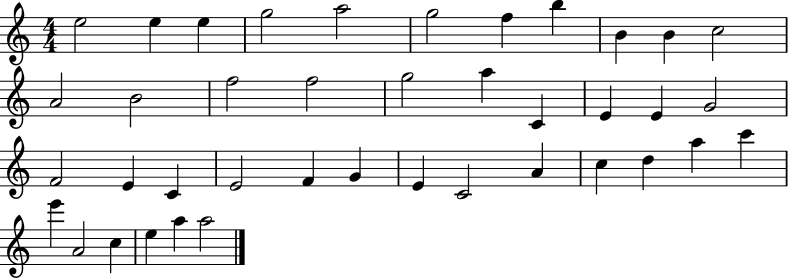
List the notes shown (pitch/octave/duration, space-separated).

E5/h E5/q E5/q G5/h A5/h G5/h F5/q B5/q B4/q B4/q C5/h A4/h B4/h F5/h F5/h G5/h A5/q C4/q E4/q E4/q G4/h F4/h E4/q C4/q E4/h F4/q G4/q E4/q C4/h A4/q C5/q D5/q A5/q C6/q E6/q A4/h C5/q E5/q A5/q A5/h